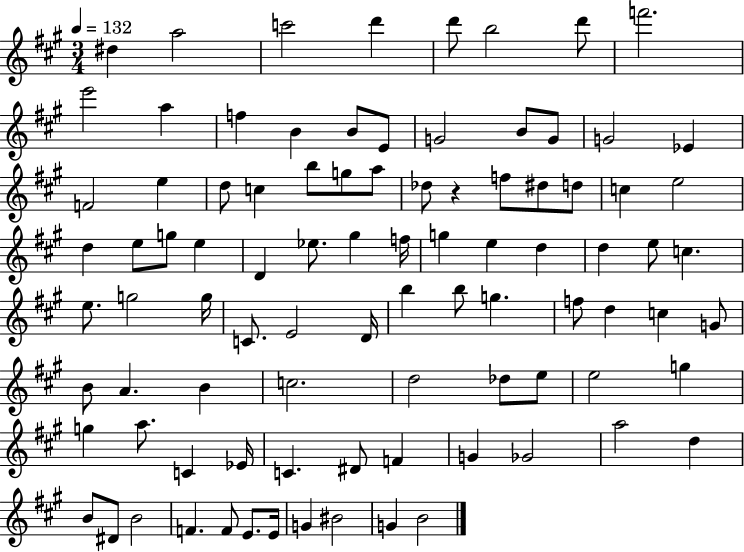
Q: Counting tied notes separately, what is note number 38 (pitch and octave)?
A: Eb5